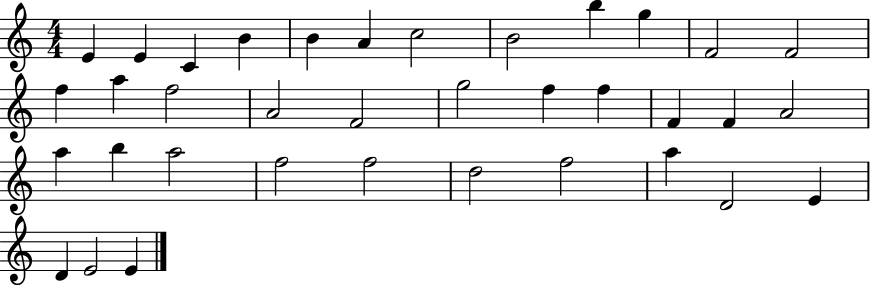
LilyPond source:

{
  \clef treble
  \numericTimeSignature
  \time 4/4
  \key c \major
  e'4 e'4 c'4 b'4 | b'4 a'4 c''2 | b'2 b''4 g''4 | f'2 f'2 | \break f''4 a''4 f''2 | a'2 f'2 | g''2 f''4 f''4 | f'4 f'4 a'2 | \break a''4 b''4 a''2 | f''2 f''2 | d''2 f''2 | a''4 d'2 e'4 | \break d'4 e'2 e'4 | \bar "|."
}